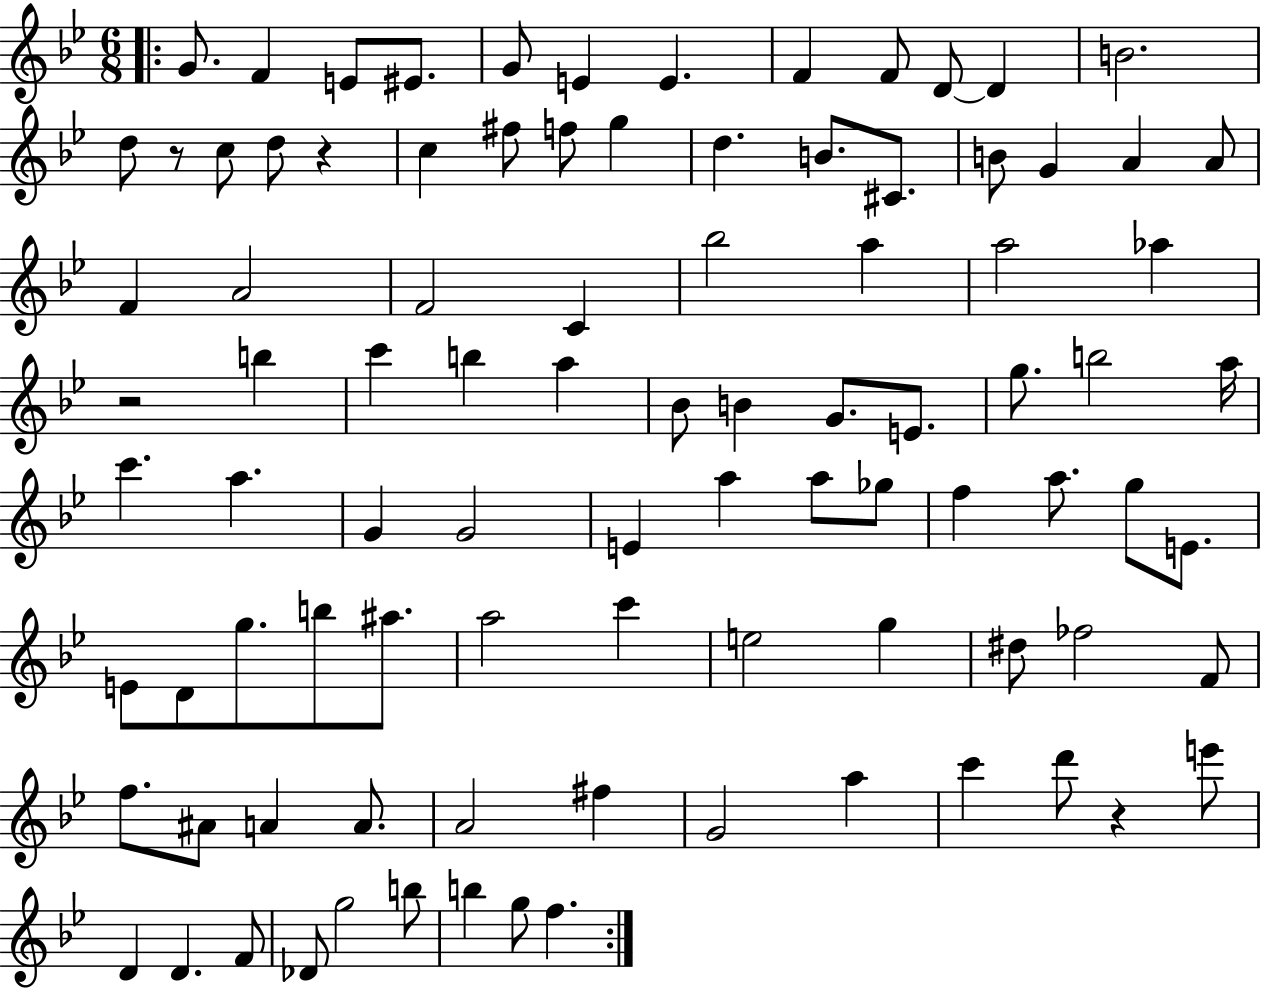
G4/e. F4/q E4/e E#4/e. G4/e E4/q E4/q. F4/q F4/e D4/e D4/q B4/h. D5/e R/e C5/e D5/e R/q C5/q F#5/e F5/e G5/q D5/q. B4/e. C#4/e. B4/e G4/q A4/q A4/e F4/q A4/h F4/h C4/q Bb5/h A5/q A5/h Ab5/q R/h B5/q C6/q B5/q A5/q Bb4/e B4/q G4/e. E4/e. G5/e. B5/h A5/s C6/q. A5/q. G4/q G4/h E4/q A5/q A5/e Gb5/e F5/q A5/e. G5/e E4/e. E4/e D4/e G5/e. B5/e A#5/e. A5/h C6/q E5/h G5/q D#5/e Fb5/h F4/e F5/e. A#4/e A4/q A4/e. A4/h F#5/q G4/h A5/q C6/q D6/e R/q E6/e D4/q D4/q. F4/e Db4/e G5/h B5/e B5/q G5/e F5/q.